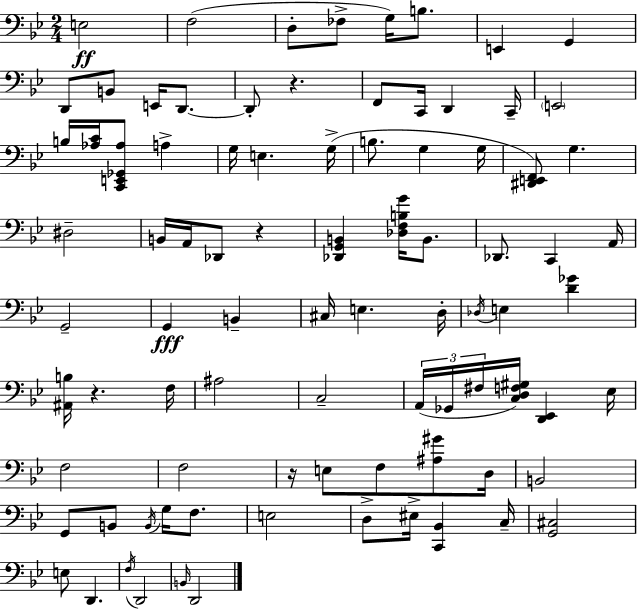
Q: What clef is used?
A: bass